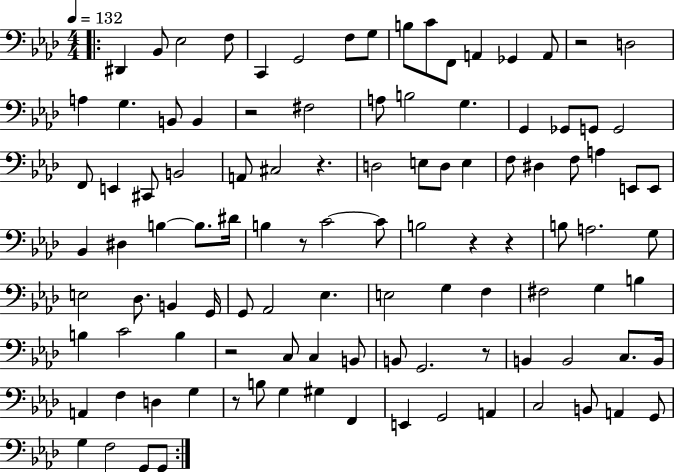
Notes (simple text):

D#2/q Bb2/e Eb3/h F3/e C2/q G2/h F3/e G3/e B3/e C4/e F2/e A2/q Gb2/q A2/e R/h D3/h A3/q G3/q. B2/e B2/q R/h F#3/h A3/e B3/h G3/q. G2/q Gb2/e G2/e G2/h F2/e E2/q C#2/e B2/h A2/e C#3/h R/q. D3/h E3/e D3/e E3/q F3/e D#3/q F3/e A3/q E2/e E2/e Bb2/q D#3/q B3/q B3/e. D#4/s B3/q R/e C4/h C4/e B3/h R/q R/q B3/e A3/h. G3/e E3/h Db3/e. B2/q G2/s G2/e Ab2/h Eb3/q. E3/h G3/q F3/q F#3/h G3/q B3/q B3/q C4/h B3/q R/h C3/e C3/q B2/e B2/e G2/h. R/e B2/q B2/h C3/e. B2/s A2/q F3/q D3/q G3/q R/e B3/e G3/q G#3/q F2/q E2/q G2/h A2/q C3/h B2/e A2/q G2/e G3/q F3/h G2/e G2/e